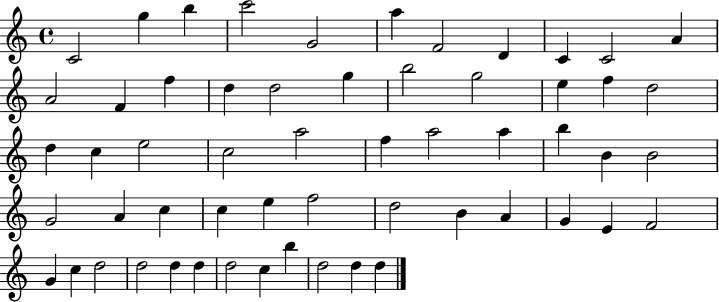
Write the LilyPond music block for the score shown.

{
  \clef treble
  \time 4/4
  \defaultTimeSignature
  \key c \major
  c'2 g''4 b''4 | c'''2 g'2 | a''4 f'2 d'4 | c'4 c'2 a'4 | \break a'2 f'4 f''4 | d''4 d''2 g''4 | b''2 g''2 | e''4 f''4 d''2 | \break d''4 c''4 e''2 | c''2 a''2 | f''4 a''2 a''4 | b''4 b'4 b'2 | \break g'2 a'4 c''4 | c''4 e''4 f''2 | d''2 b'4 a'4 | g'4 e'4 f'2 | \break g'4 c''4 d''2 | d''2 d''4 d''4 | d''2 c''4 b''4 | d''2 d''4 d''4 | \break \bar "|."
}